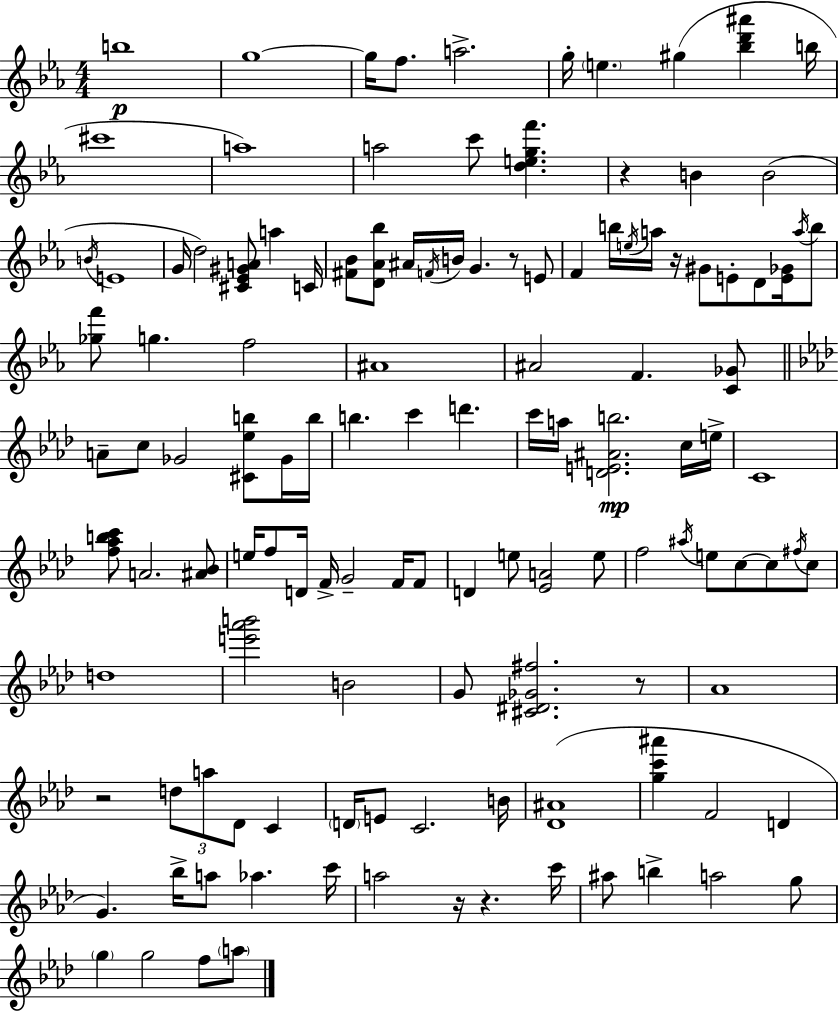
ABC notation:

X:1
T:
M:4/4
L:1/8
K:Cm
!p!=b8 | g8- | g/2 f3/2 !accent!=a6 | .g/2 =e3 (^g2 [bd'^a']2 =b/2 |
^c'8 | =a8) | =a4 c' [d=egf']3 | z2 =B2 (=B4 |
{/=B/2} =E8 | G/2 d4) [^CE^G=A] =a2 =C/2 | [^FB] [DAb] ^A/2 {/=F/2} =B/2 G3 z =E | F2 =b/2 {/=e/2} =a/2 z/2 ^G .=E D [=E_G]/2 {/=a/2} =b |
[_gf'] =g3 f4 | ^A8 | ^A4 F3 [C_G] ||
K:Fm
!tenuto!=A c _G4 [^Ce=b] _G/2 =b/2 | =b3 c'2 =d'3 | c'/2 =a/2 !mp![=D=E^A=b]6 c/2 !accent!=e/2 | C8 |
[fa=bc'] =A6 [^A_B] | =e/2 f =D/2 !accent!F/2 !tenuto!G4 F/2 F | =D2 =e [_E=A]4 =e | f4 {/^a/2} =e c- c {/^f/2} c |
=d8 | [=e'a'=b']4 =B4 | G [^C^D_G^f]6 z | A8 |
z4 (3=d =a _D C2 | =D/2 =E C6 =B/2 | ([D^A]8 | [gc'^a']2 F4 =D2 |
G3) !accent!b/2 =a _a3 c'/2 | =a4 z/2 z3 c'/2 | ^a !accent!=b2 =a4 g | g2 g4 f =a |]